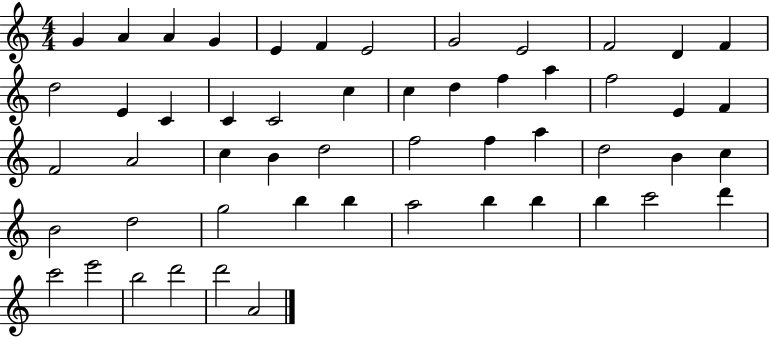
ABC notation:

X:1
T:
M:4/4
L:1/8
K:C
G2 A2 A2 G2 | E2 F2 E4 | G4 E4 | F4 D2 F2 |
d4 E2 C2 | C2 C4 c2 | c2 d2 f2 a2 | f4 E2 F2 |
F4 A4 | c2 B2 d4 | f4 f2 a2 | d4 B2 c2 |
B4 d4 | g4 b2 b2 | a4 b2 b2 | b2 c'4 d'2 |
c'4 e'4 | b4 d'4 | d'4 A4 |]